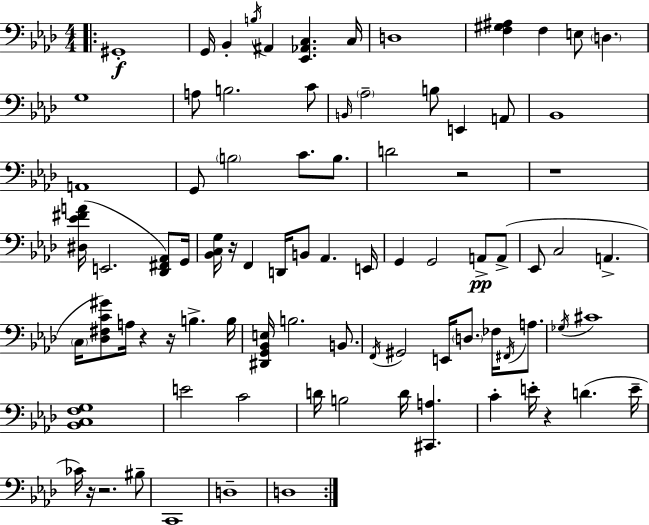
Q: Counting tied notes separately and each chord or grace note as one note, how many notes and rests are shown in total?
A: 86